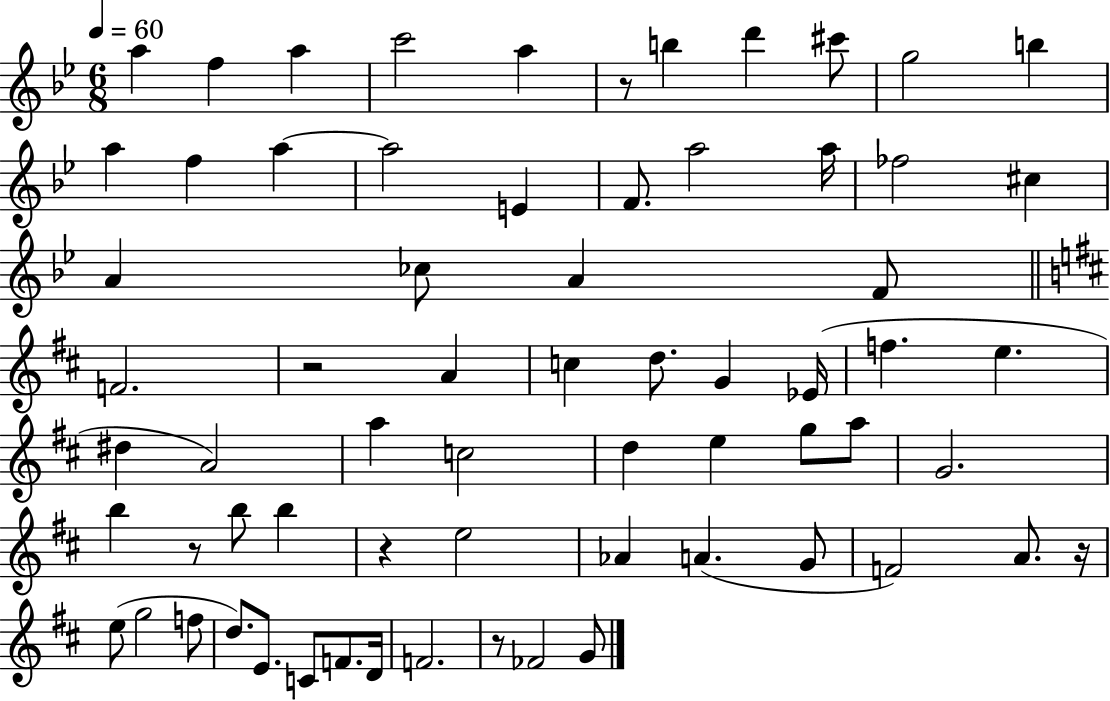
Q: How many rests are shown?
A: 6